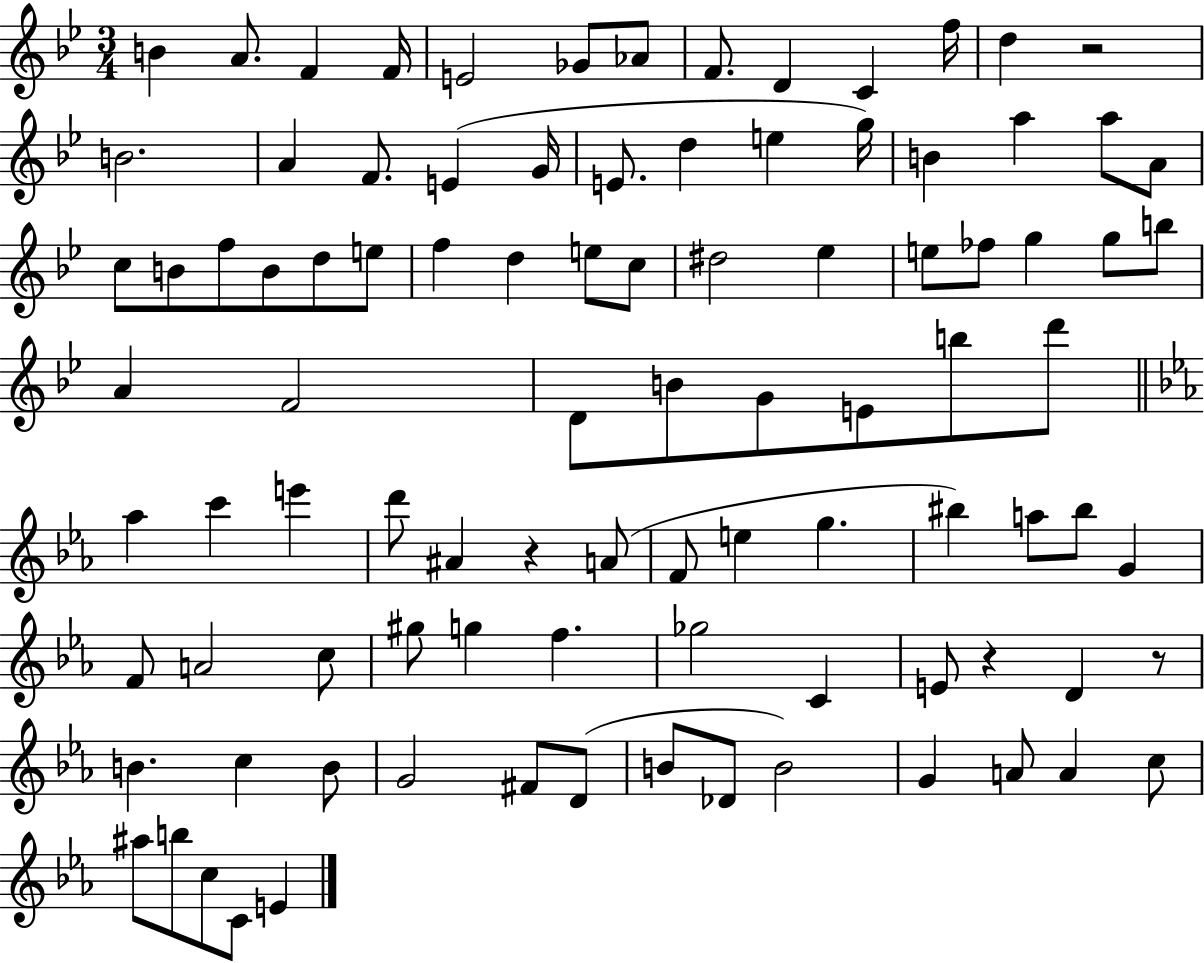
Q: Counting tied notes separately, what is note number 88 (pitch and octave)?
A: B5